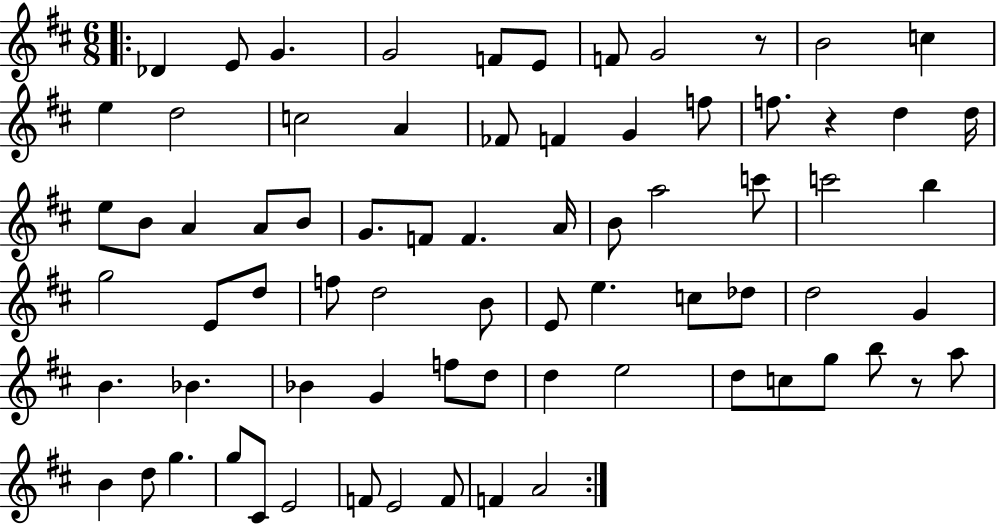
Db4/q E4/e G4/q. G4/h F4/e E4/e F4/e G4/h R/e B4/h C5/q E5/q D5/h C5/h A4/q Fb4/e F4/q G4/q F5/e F5/e. R/q D5/q D5/s E5/e B4/e A4/q A4/e B4/e G4/e. F4/e F4/q. A4/s B4/e A5/h C6/e C6/h B5/q G5/h E4/e D5/e F5/e D5/h B4/e E4/e E5/q. C5/e Db5/e D5/h G4/q B4/q. Bb4/q. Bb4/q G4/q F5/e D5/e D5/q E5/h D5/e C5/e G5/e B5/e R/e A5/e B4/q D5/e G5/q. G5/e C#4/e E4/h F4/e E4/h F4/e F4/q A4/h